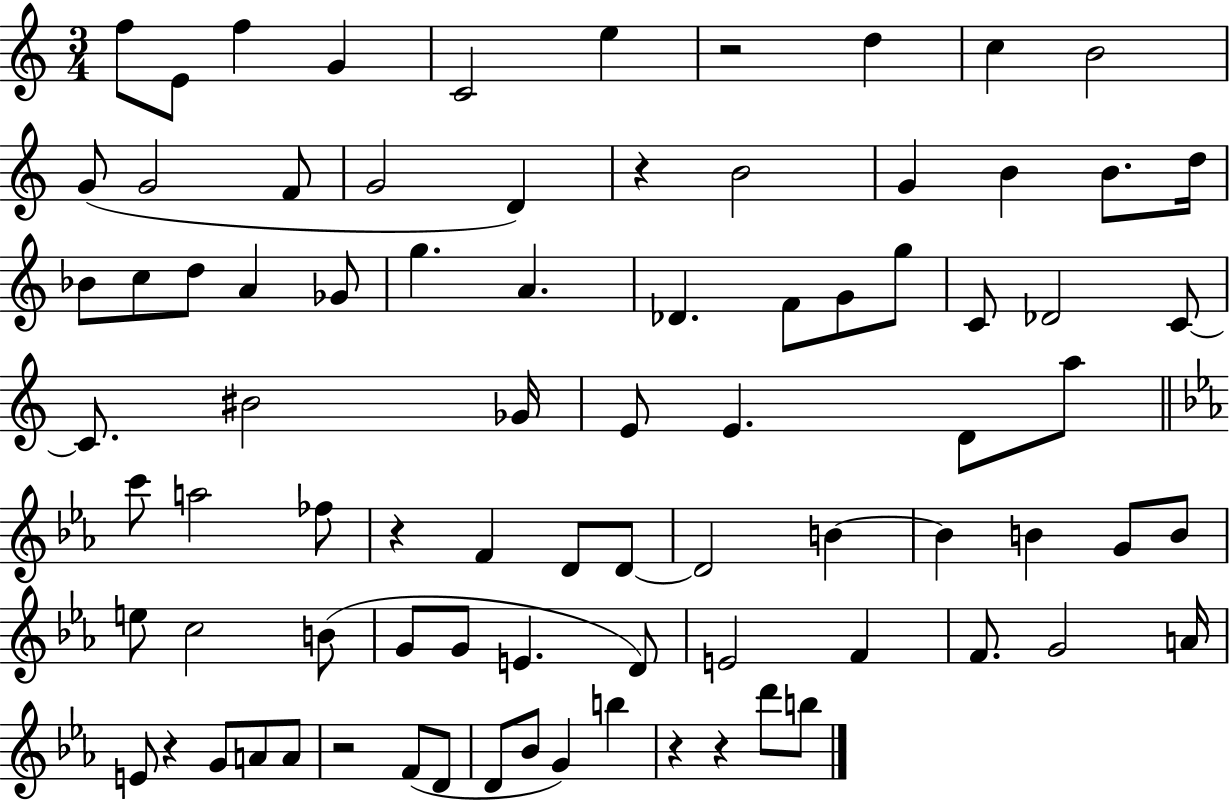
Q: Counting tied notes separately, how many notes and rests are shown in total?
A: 83